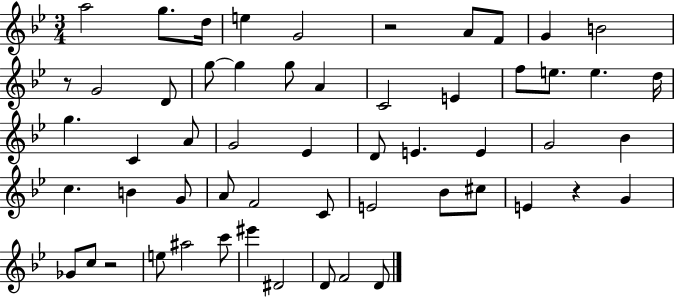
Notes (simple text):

A5/h G5/e. D5/s E5/q G4/h R/h A4/e F4/e G4/q B4/h R/e G4/h D4/e G5/e G5/q G5/e A4/q C4/h E4/q F5/e E5/e. E5/q. D5/s G5/q. C4/q A4/e G4/h Eb4/q D4/e E4/q. E4/q G4/h Bb4/q C5/q. B4/q G4/e A4/e F4/h C4/e E4/h Bb4/e C#5/e E4/q R/q G4/q Gb4/e C5/e R/h E5/e A#5/h C6/e E#6/q D#4/h D4/e F4/h D4/e